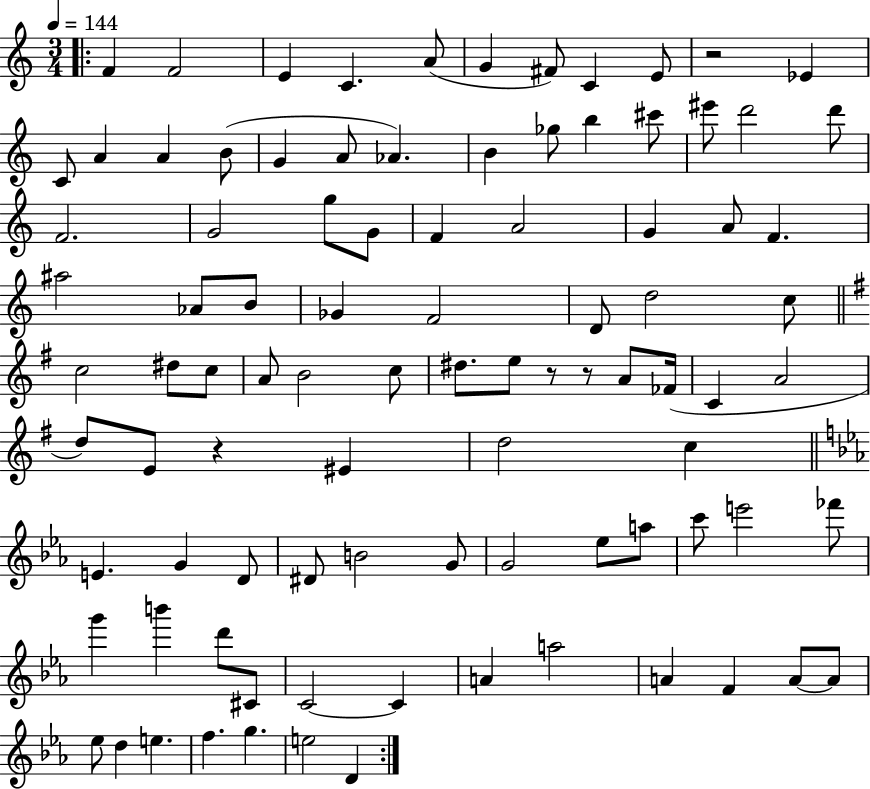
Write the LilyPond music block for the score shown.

{
  \clef treble
  \numericTimeSignature
  \time 3/4
  \key c \major
  \tempo 4 = 144
  \repeat volta 2 { \bar ".|:" f'4 f'2 | e'4 c'4. a'8( | g'4 fis'8) c'4 e'8 | r2 ees'4 | \break c'8 a'4 a'4 b'8( | g'4 a'8 aes'4.) | b'4 ges''8 b''4 cis'''8 | eis'''8 d'''2 d'''8 | \break f'2. | g'2 g''8 g'8 | f'4 a'2 | g'4 a'8 f'4. | \break ais''2 aes'8 b'8 | ges'4 f'2 | d'8 d''2 c''8 | \bar "||" \break \key g \major c''2 dis''8 c''8 | a'8 b'2 c''8 | dis''8. e''8 r8 r8 a'8 fes'16( | c'4 a'2 | \break d''8) e'8 r4 eis'4 | d''2 c''4 | \bar "||" \break \key c \minor e'4. g'4 d'8 | dis'8 b'2 g'8 | g'2 ees''8 a''8 | c'''8 e'''2 fes'''8 | \break g'''4 b'''4 d'''8 cis'8 | c'2~ c'4 | a'4 a''2 | a'4 f'4 a'8~ a'8 | \break ees''8 d''4 e''4. | f''4. g''4. | e''2 d'4 | }
}